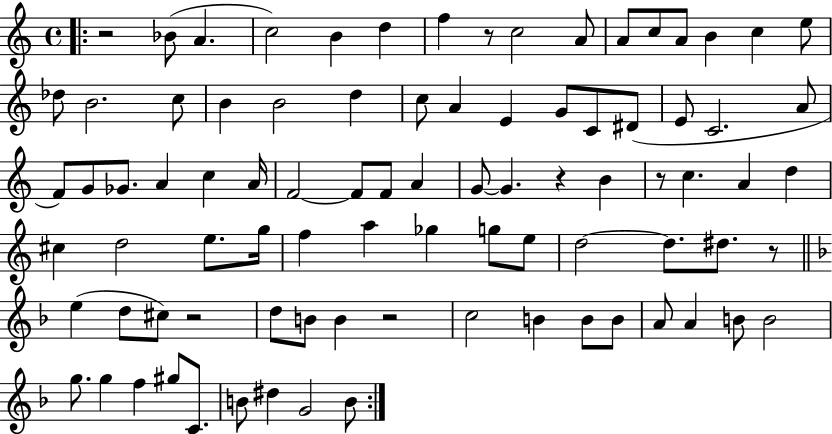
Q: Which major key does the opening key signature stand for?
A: C major